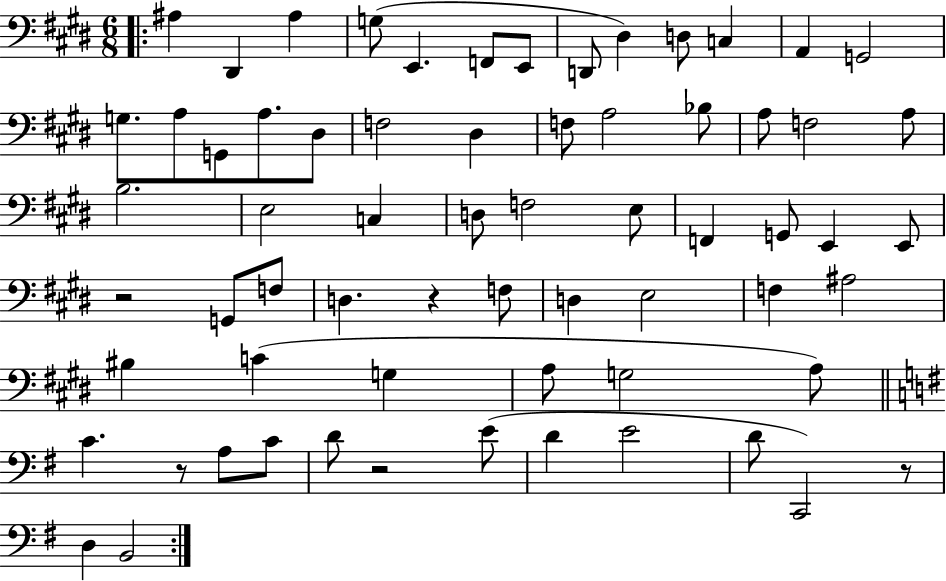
X:1
T:
M:6/8
L:1/8
K:E clef=bass
|: ^A,2 D,,2 ^A,2 | (=G, E,,3 =F,, E,, | =D,, ^D,2) =D, =C,2 | A,,2 =G,,4 |
=G,3/2 A, =G,, A,3/2 D, | =F,4 D,2 | =F, A,4 _B, | A, =F,4 A, |
B,6 | E,4 =C,2 | =D, =F,4 E, | =F,,2 =G,, E,,2 E,, |
z4 =G,, =F, | =D,3 z2 =F, | =D,2 E,4 | =F,2 ^A,4 |
^B,2 (=C2 =G,2 | A, =G,4 A,) ||
K:G clef=bass
C3 z A, C | D z4 (E | D2 E4 | D C,,4) z |
D,2 B,,4 :|